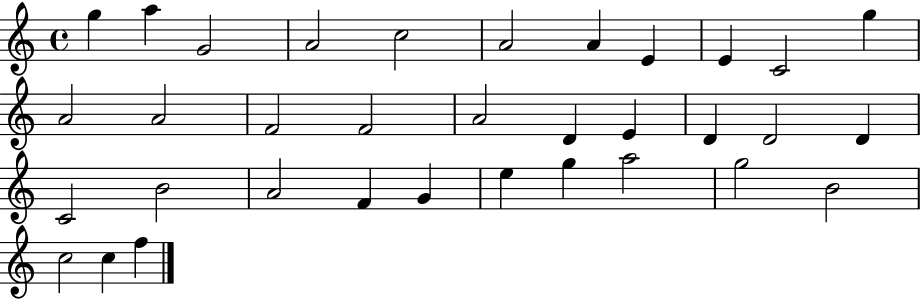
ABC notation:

X:1
T:
M:C
L:1/8
K:C
g2 a2 G4 | A4 c4 | A4 A2 E2 | E2 C4 g2 |
A4 A4 | F4 F4 | A4 D2 E2 | D2 D4 D2 |
C4 B4 | A4 F2 G2 | e2 g2 a4 | g4 B4 |
c4 c2 f2 |]